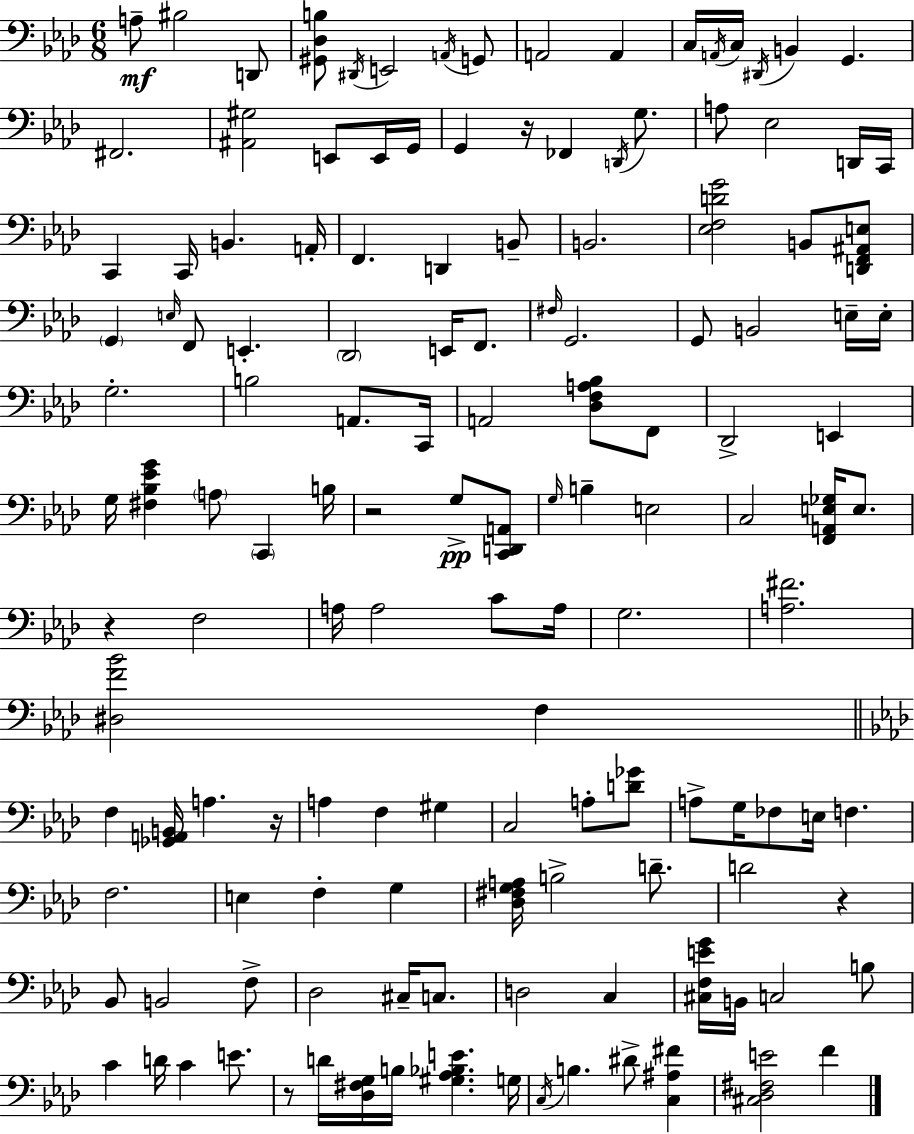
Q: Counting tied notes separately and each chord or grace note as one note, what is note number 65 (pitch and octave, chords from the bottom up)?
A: A3